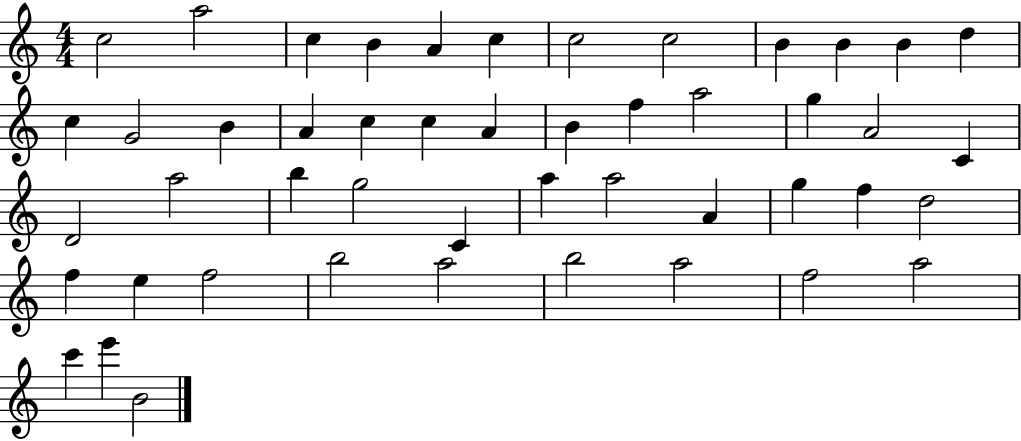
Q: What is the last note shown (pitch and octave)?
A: B4